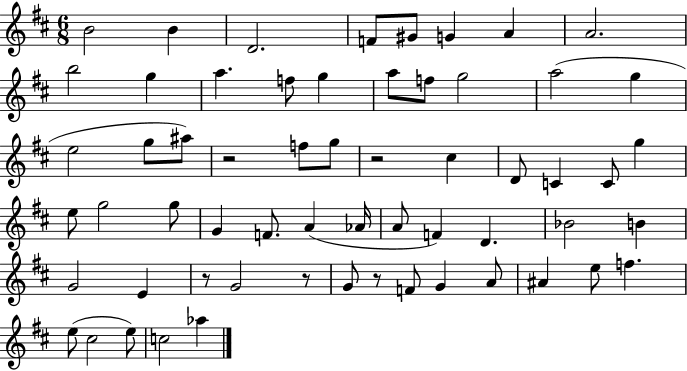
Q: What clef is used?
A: treble